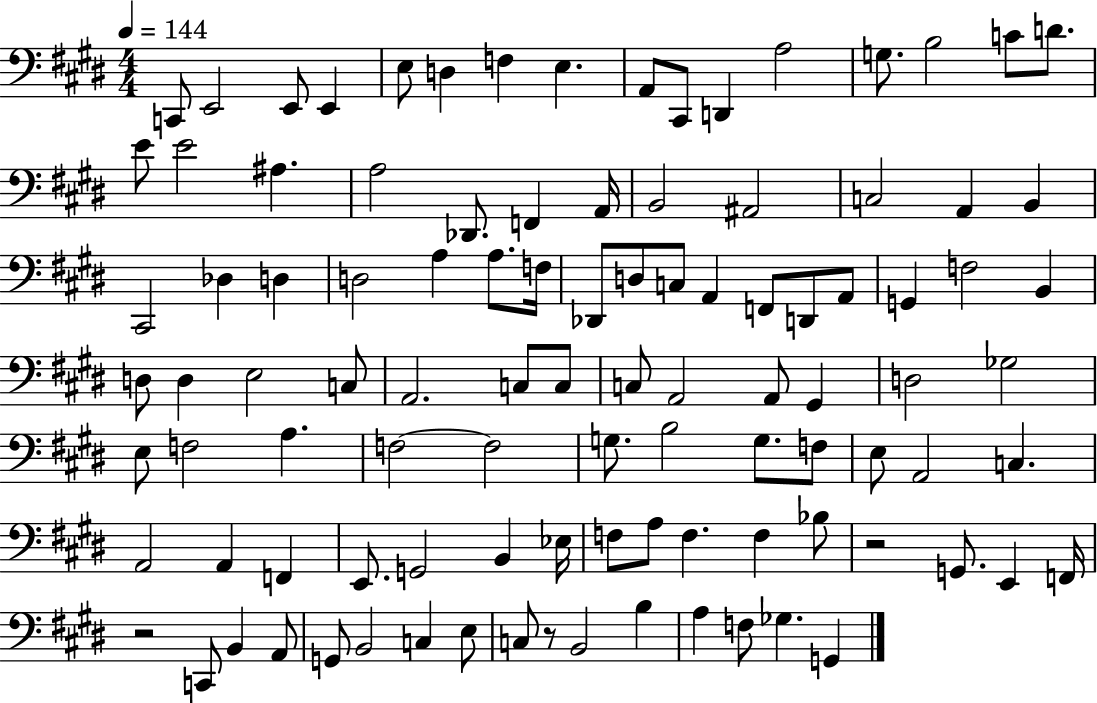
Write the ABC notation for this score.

X:1
T:
M:4/4
L:1/8
Q:1/4=144
K:E clef=bass
=C,, E,,4 E,, E,,2 | E, =D,2 =F,2 E,3 | A,, C,, =D,,2 A,4 | =G,3/2 B,4 =C =D3/2 |
E E4 ^A,3 | A,4 _D,,3/2 =F,,2 A,,/2 | B,,4 ^A,,4 | =C,4 A,,2 B,,2 |
C,,4 _D,2 =D,2 | =D,4 A,2 A,3/2 =F,/2 | _D,, =D, =C, A,,2 =F,, =D,, A,, | =G,,2 =F,4 B,,2 |
=D, =D,2 E,4 =C, | A,,6 =C, =C, | =C, A,,4 A,, G,,2 | =D,4 _G,4 |
E, =F,4 A,3 | =F,4- =F,4 | =G,3/2 B,4 =G,3/2 =F, | E, A,,4 =C,3 |
A,,4 A,,2 =F,,2 | E,,3/2 =G,,4 B,,2 _E,/2 | =F, A, =F,3 =F,2 _B, | z4 =G,,3/2 E,,2 =F,,/2 |
z4 =C,, B,,2 A,, | =G,, B,,4 =C,2 E, | =C, z B,,4 B,2 | A,2 =F, _G,3 =G,,2 |]